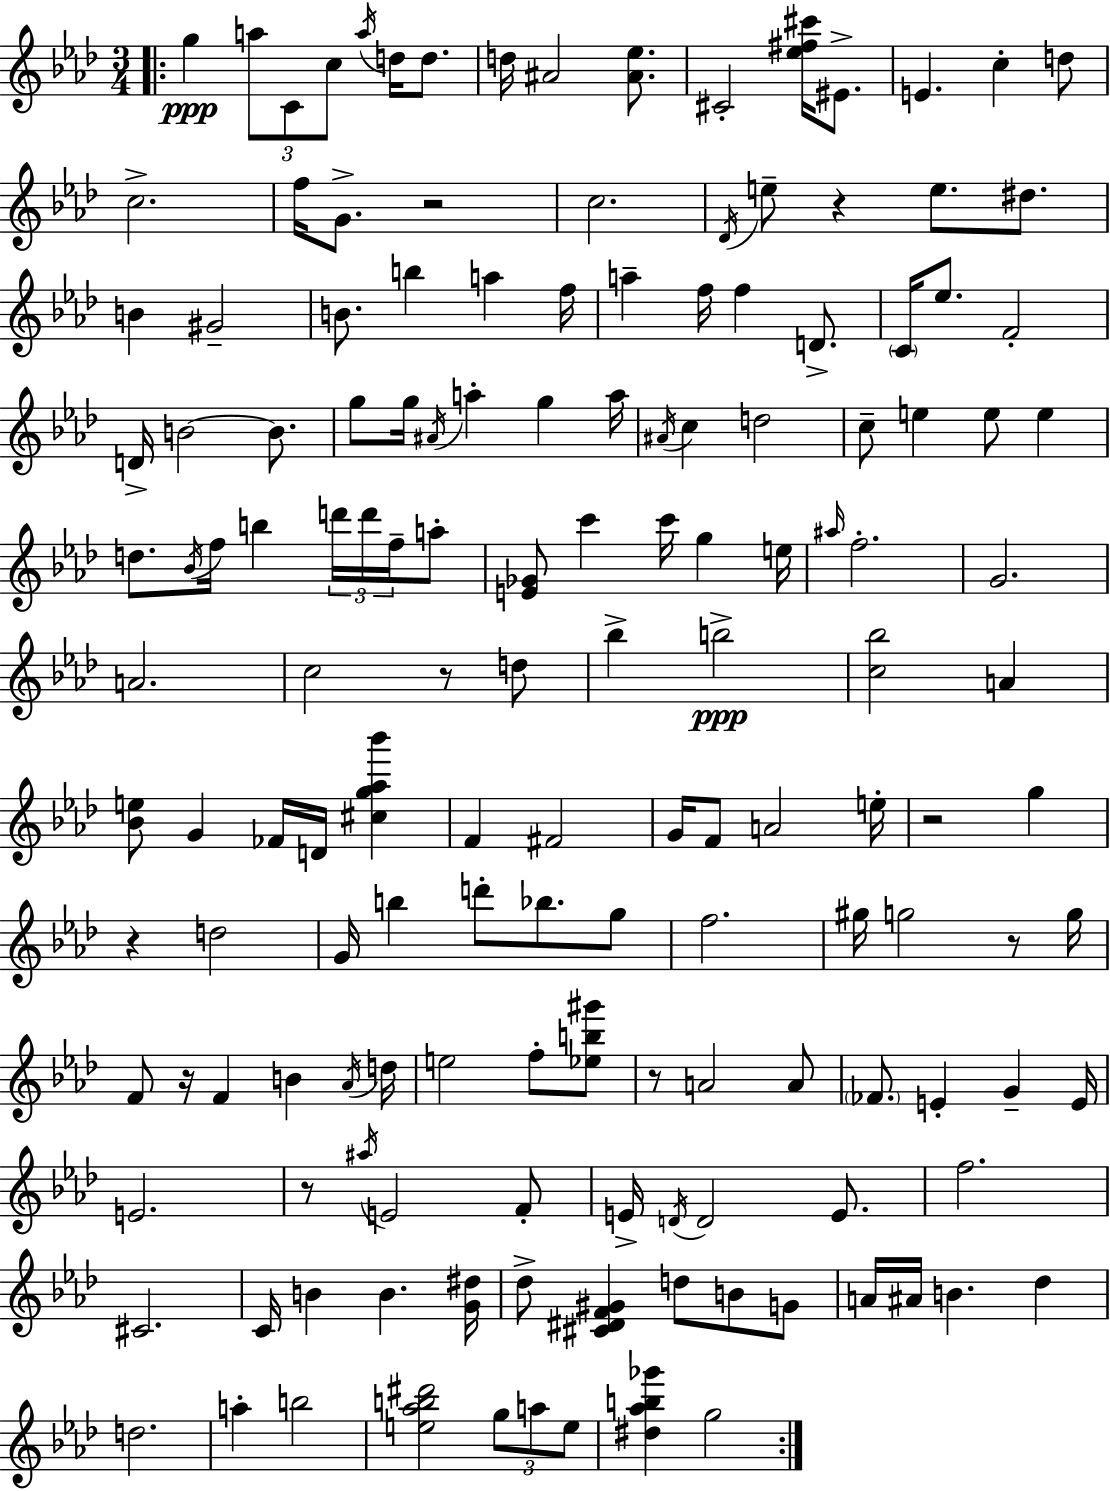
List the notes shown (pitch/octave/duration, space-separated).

G5/q 3(A5/e C4/e C5/e) {A5/s} D5/s D5/e. D5/s A#4/h [A#4,Eb5]/e. C#4/h [Eb5,F#5,C#6]/s E#4/e. E4/q. C5/q D5/e C5/h. F5/s G4/e. R/h C5/h. {Db4/s} E5/e R/q E5/e. D#5/e. B4/q G#4/h B4/e. B5/q A5/q F5/s A5/q F5/s F5/q D4/e. C4/s Eb5/e. F4/h D4/s B4/h B4/e. G5/e G5/s {A#4/s} A5/q G5/q A5/s {A#4/s} C5/q D5/h C5/e E5/q E5/e E5/q D5/e. {Bb4/s} F5/s B5/q 3(D6/s D6/s F5/s) A5/e [E4,Gb4]/e C6/q C6/s G5/q E5/s {A#5/s} F5/h. G4/h. A4/h. C5/h R/e D5/e Bb5/q B5/h [C5,Bb5]/h A4/q [Bb4,E5]/e G4/q Fb4/s D4/s [C#5,G5,Ab5,Bb6]/q F4/q F#4/h G4/s F4/e A4/h E5/s R/h G5/q R/q D5/h G4/s B5/q D6/e Bb5/e. G5/e F5/h. G#5/s G5/h R/e G5/s F4/e R/s F4/q B4/q {Ab4/s} D5/s E5/h F5/e [Eb5,B5,G#6]/e R/e A4/h A4/e Fb4/e. E4/q G4/q E4/s E4/h. R/e {A#5/s} E4/h F4/e E4/s {D4/s} D4/h E4/e. F5/h. C#4/h. C4/s B4/q B4/q. [G4,D#5]/s Db5/e [C#4,D#4,F4,G#4]/q D5/e B4/e G4/e A4/s A#4/s B4/q. Db5/q D5/h. A5/q B5/h [E5,Ab5,B5,D#6]/h 3(G5/e A5/e E5/e) [D#5,Ab5,B5,Gb6]/q G5/h